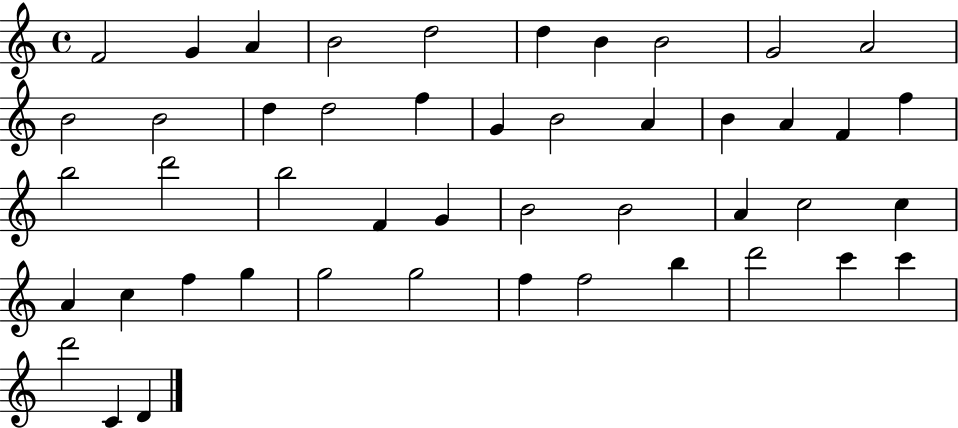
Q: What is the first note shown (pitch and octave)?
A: F4